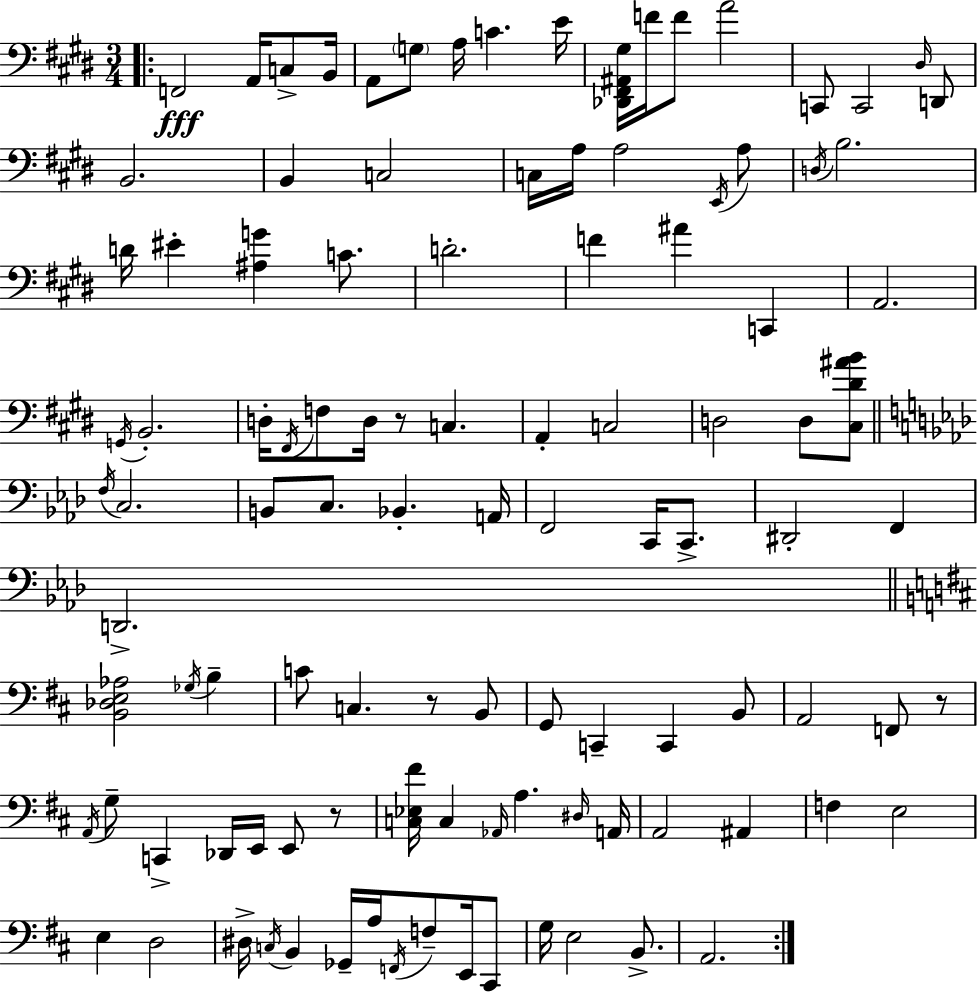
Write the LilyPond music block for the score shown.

{
  \clef bass
  \numericTimeSignature
  \time 3/4
  \key e \major
  \repeat volta 2 { \bar ".|:" f,2\fff a,16 c8-> b,16 | a,8 \parenthesize g8 a16 c'4. e'16 | <des, fis, ais, gis>16 f'16 f'8 a'2 | c,8 c,2 \grace { dis16 } d,8 | \break b,2. | b,4 c2 | c16 a16 a2 \acciaccatura { e,16 } a8 | \acciaccatura { d16 } b2. | \break d'16 eis'4-. <ais g'>4 c'8. | d'2.-. | f'4 ais'4 c,4 | a,2. | \break \acciaccatura { g,16 } b,2.-. | d16-. \acciaccatura { fis,16 } f8 d16 r8 c4. | a,4-. c2 | d2 d8 <cis dis' ais' b'>8 | \break \bar "||" \break \key f \minor \acciaccatura { f16 } c2. | b,8 c8. bes,4.-. a,16 | f,2 c,16 c,8.-> | dis,2-. f,4 | \break d,2.-> | \bar "||" \break \key b \minor <b, des e aes>2 \acciaccatura { ges16 } b4-- | c'8 c4. r8 b,8 | g,8 c,4-- c,4 b,8 | a,2 f,8 r8 | \break \acciaccatura { a,16 } g8-- c,4-> des,16 e,16 e,8 r8 | <c ees fis'>16 c4 \grace { aes,16 } a4. \grace { dis16 } a,16 | a,2 ais,4 | f4 e2 | \break e4 d2 | dis16-> \acciaccatura { c16 } b,4 ges,16-- a16 \acciaccatura { f,16 } f8-- e,16 cis,8 | g16 e2 b,8.-> | a,2. | \break }
}